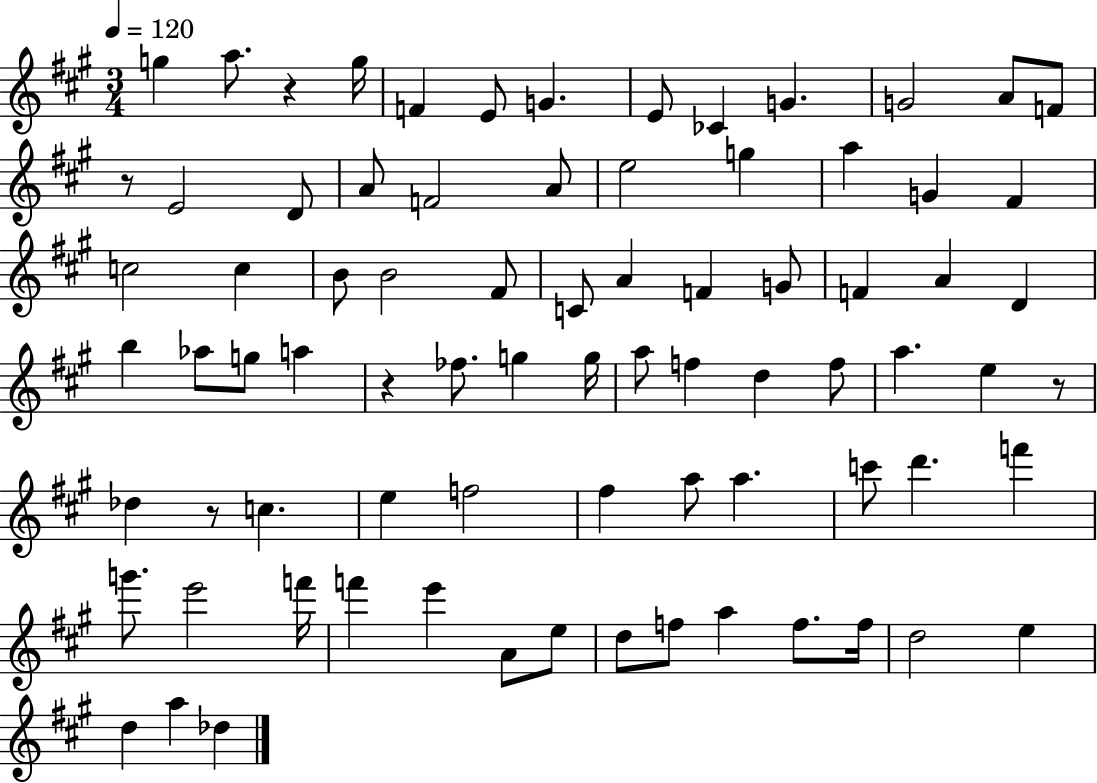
G5/q A5/e. R/q G5/s F4/q E4/e G4/q. E4/e Cb4/q G4/q. G4/h A4/e F4/e R/e E4/h D4/e A4/e F4/h A4/e E5/h G5/q A5/q G4/q F#4/q C5/h C5/q B4/e B4/h F#4/e C4/e A4/q F4/q G4/e F4/q A4/q D4/q B5/q Ab5/e G5/e A5/q R/q Fb5/e. G5/q G5/s A5/e F5/q D5/q F5/e A5/q. E5/q R/e Db5/q R/e C5/q. E5/q F5/h F#5/q A5/e A5/q. C6/e D6/q. F6/q G6/e. E6/h F6/s F6/q E6/q A4/e E5/e D5/e F5/e A5/q F5/e. F5/s D5/h E5/q D5/q A5/q Db5/q